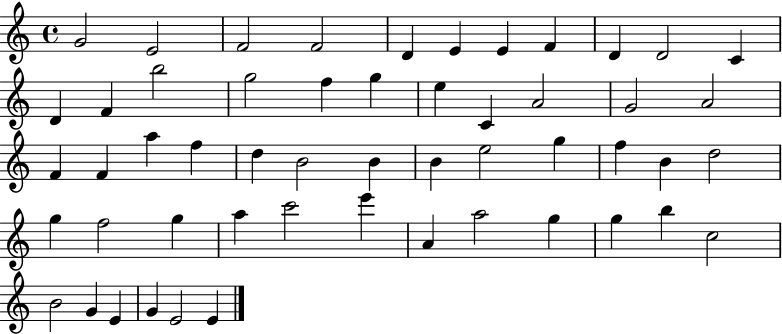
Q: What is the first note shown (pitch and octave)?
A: G4